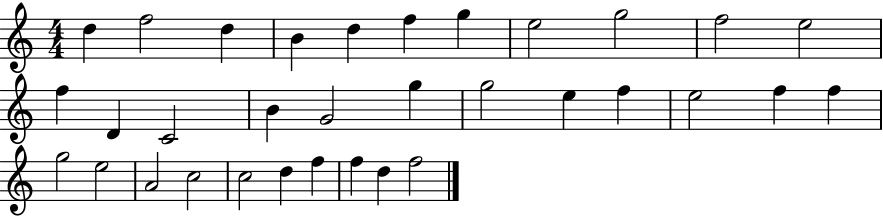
{
  \clef treble
  \numericTimeSignature
  \time 4/4
  \key c \major
  d''4 f''2 d''4 | b'4 d''4 f''4 g''4 | e''2 g''2 | f''2 e''2 | \break f''4 d'4 c'2 | b'4 g'2 g''4 | g''2 e''4 f''4 | e''2 f''4 f''4 | \break g''2 e''2 | a'2 c''2 | c''2 d''4 f''4 | f''4 d''4 f''2 | \break \bar "|."
}